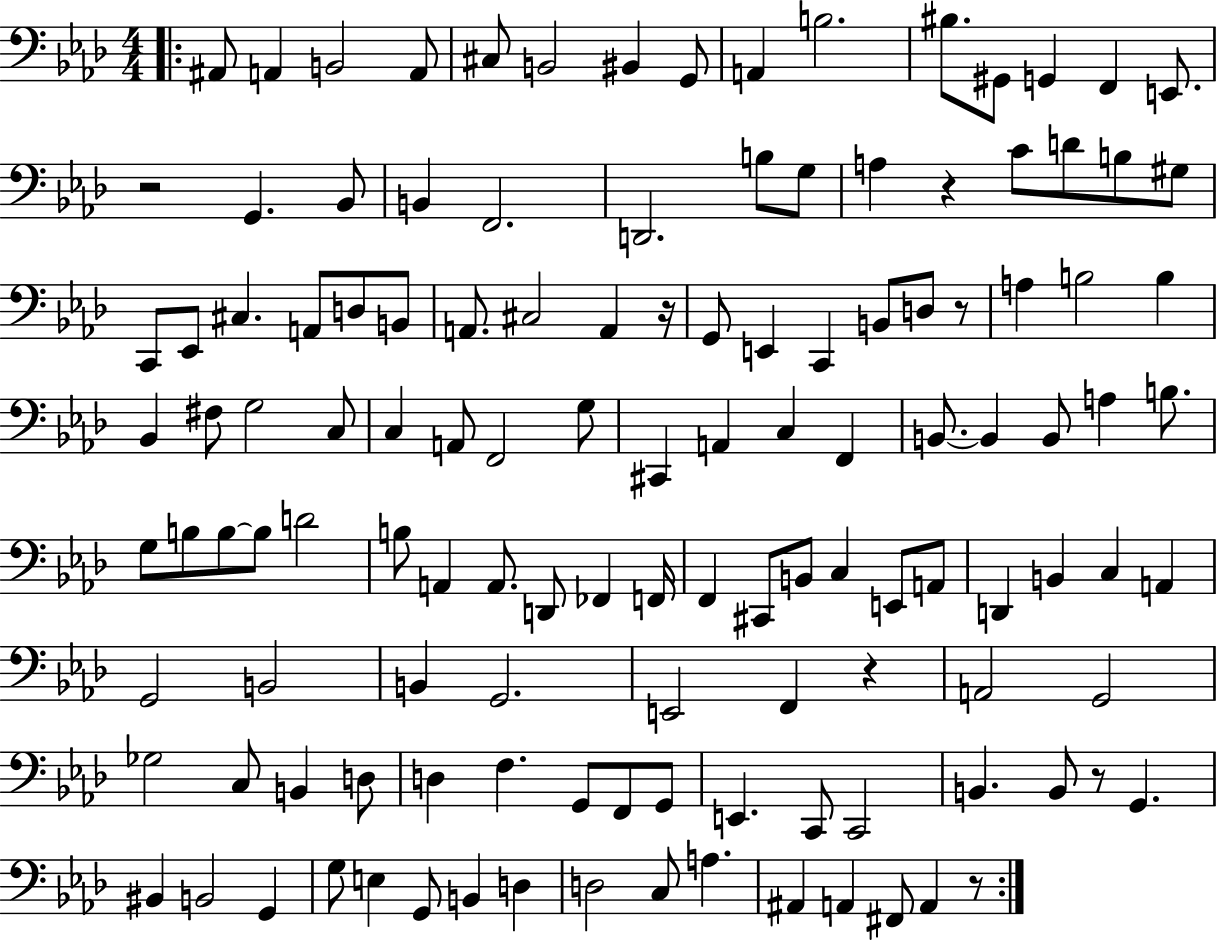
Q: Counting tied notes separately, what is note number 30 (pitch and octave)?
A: C#3